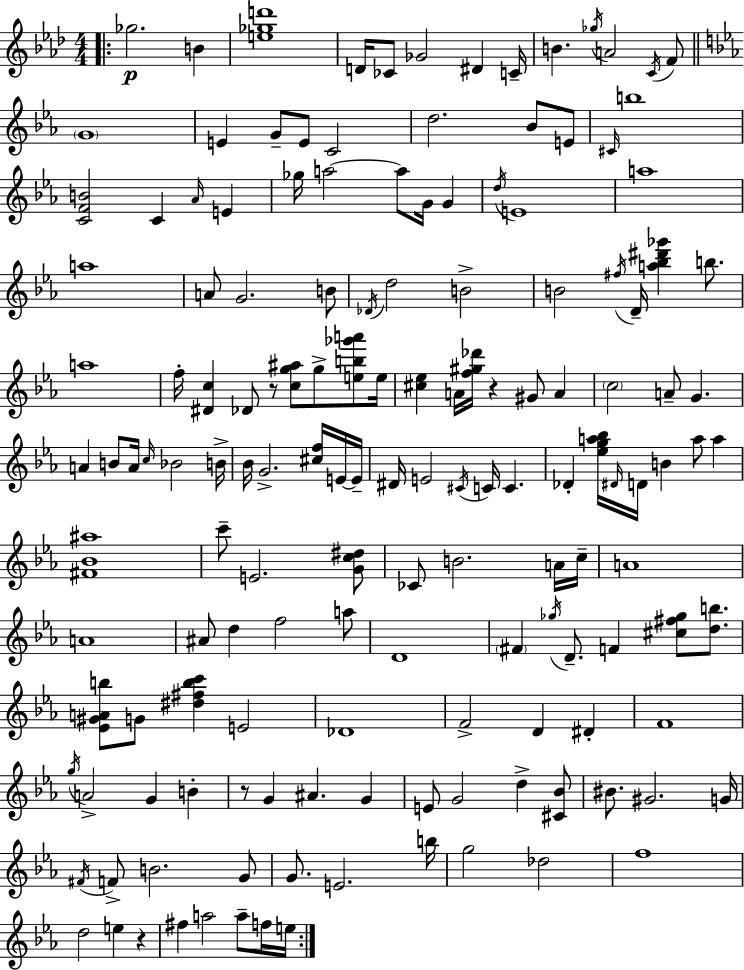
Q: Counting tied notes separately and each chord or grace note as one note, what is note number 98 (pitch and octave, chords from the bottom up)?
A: D5